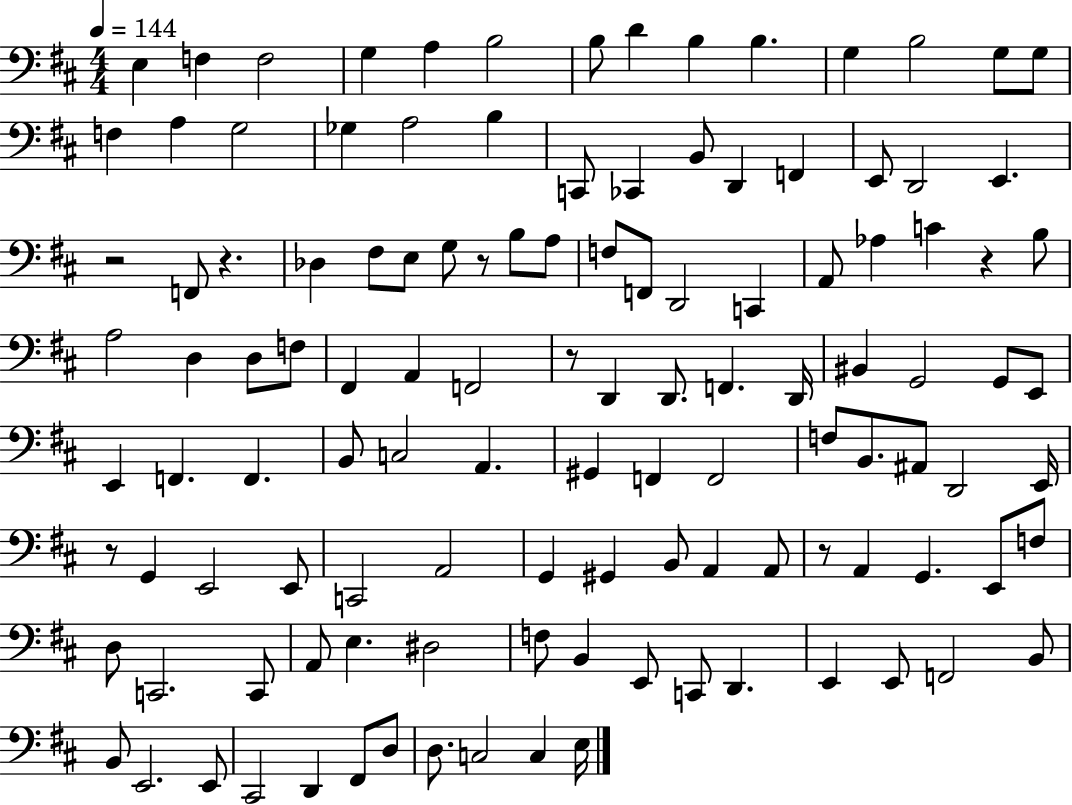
{
  \clef bass
  \numericTimeSignature
  \time 4/4
  \key d \major
  \tempo 4 = 144
  e4 f4 f2 | g4 a4 b2 | b8 d'4 b4 b4. | g4 b2 g8 g8 | \break f4 a4 g2 | ges4 a2 b4 | c,8 ces,4 b,8 d,4 f,4 | e,8 d,2 e,4. | \break r2 f,8 r4. | des4 fis8 e8 g8 r8 b8 a8 | f8 f,8 d,2 c,4 | a,8 aes4 c'4 r4 b8 | \break a2 d4 d8 f8 | fis,4 a,4 f,2 | r8 d,4 d,8. f,4. d,16 | bis,4 g,2 g,8 e,8 | \break e,4 f,4. f,4. | b,8 c2 a,4. | gis,4 f,4 f,2 | f8 b,8. ais,8 d,2 e,16 | \break r8 g,4 e,2 e,8 | c,2 a,2 | g,4 gis,4 b,8 a,4 a,8 | r8 a,4 g,4. e,8 f8 | \break d8 c,2. c,8 | a,8 e4. dis2 | f8 b,4 e,8 c,8 d,4. | e,4 e,8 f,2 b,8 | \break b,8 e,2. e,8 | cis,2 d,4 fis,8 d8 | d8. c2 c4 e16 | \bar "|."
}